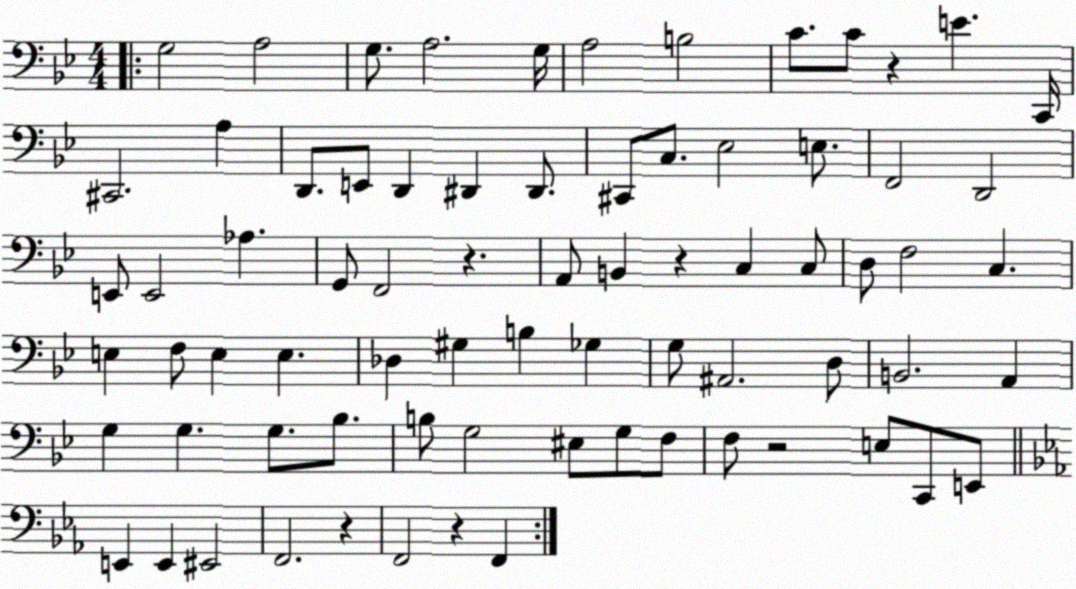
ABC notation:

X:1
T:
M:4/4
L:1/8
K:Bb clef=bass
|: G,4 A,4 | G,3/2 A,6 G,/2 | A,4 =B,4 | C3/2 C z2 =E3 C,,/2 |
^C,,6 A,2 | D,,3/2 =E,, D,,2 ^D,,2 ^D,,3/2 | ^C,, =C,3/2 E,4 =E,3/2 | F,,4 D,,4 |
=E,, =E,,4 _A,3 | G,, F,,4 z3 | A,, =B,,2 z2 C,2 C, | D, F,4 C,3 |
=E,2 F, =E,2 =E,3 | _D,2 ^G,2 =B,2 _G,2 | G, ^A,,6 D, | =B,,6 A,,2 |
G,2 G,3 G,3/2 B,3/2 | =B, G,4 ^E, G, F, | F, z4 =E, C,, =E,, ||
K:Eb clef=bass
=E,,2 =E,,2 ^E,,4 | F,,6 z2 | F,,4 z2 F,,2 :|